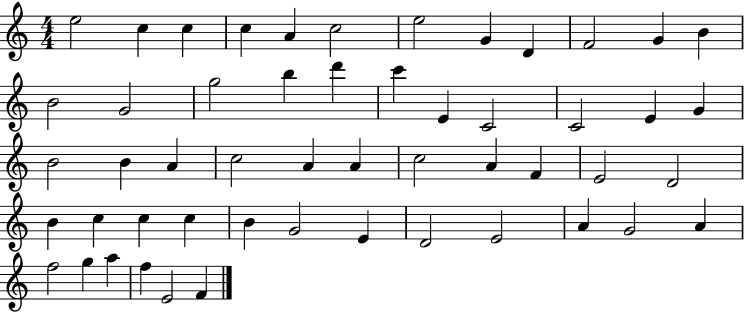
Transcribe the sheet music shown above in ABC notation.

X:1
T:
M:4/4
L:1/8
K:C
e4 c2 c2 | c2 A2 c4 | e4 G2 D2 | F4 G2 B2 |
B4 G4 | g4 b2 d'2 | c'2 E2 C4 | C4 E2 G2 |
B4 B2 A2 | c4 A2 A2 | c4 A2 F2 | E4 D4 |
B2 c2 c2 c2 | B2 G4 E2 | D4 E4 | A2 G4 A2 |
f4 g2 a2 | f2 E4 F2 |]